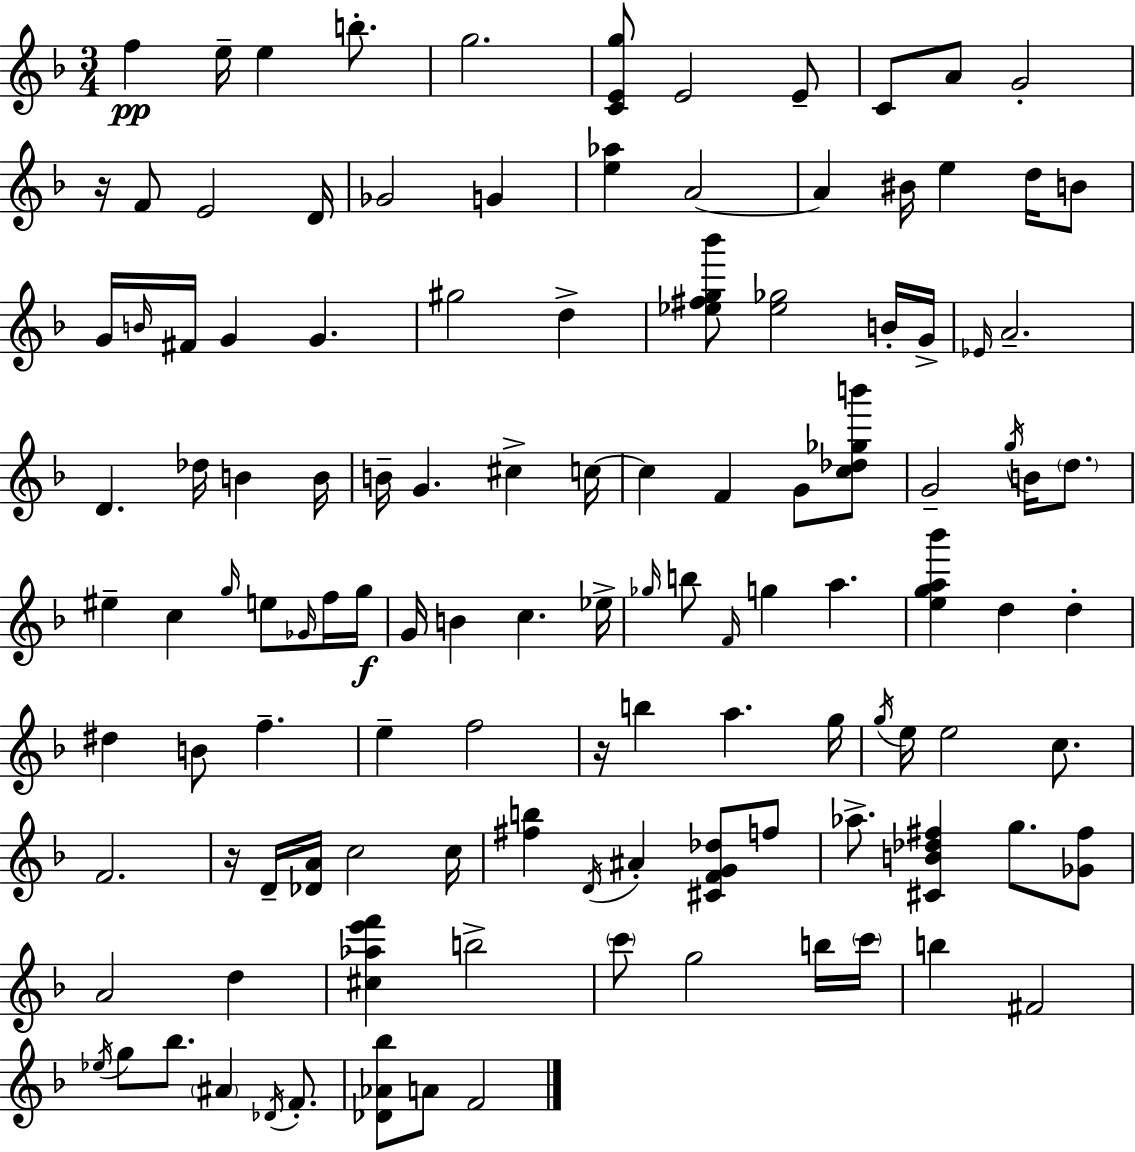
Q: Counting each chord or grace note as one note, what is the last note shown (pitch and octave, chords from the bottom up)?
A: F4